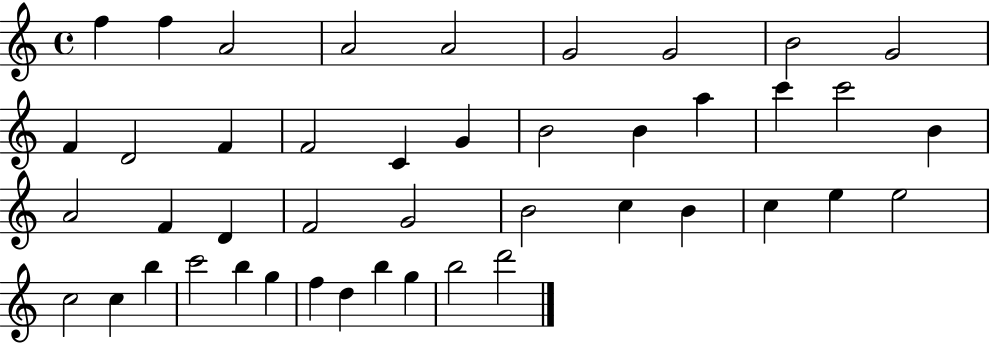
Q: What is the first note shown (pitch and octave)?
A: F5